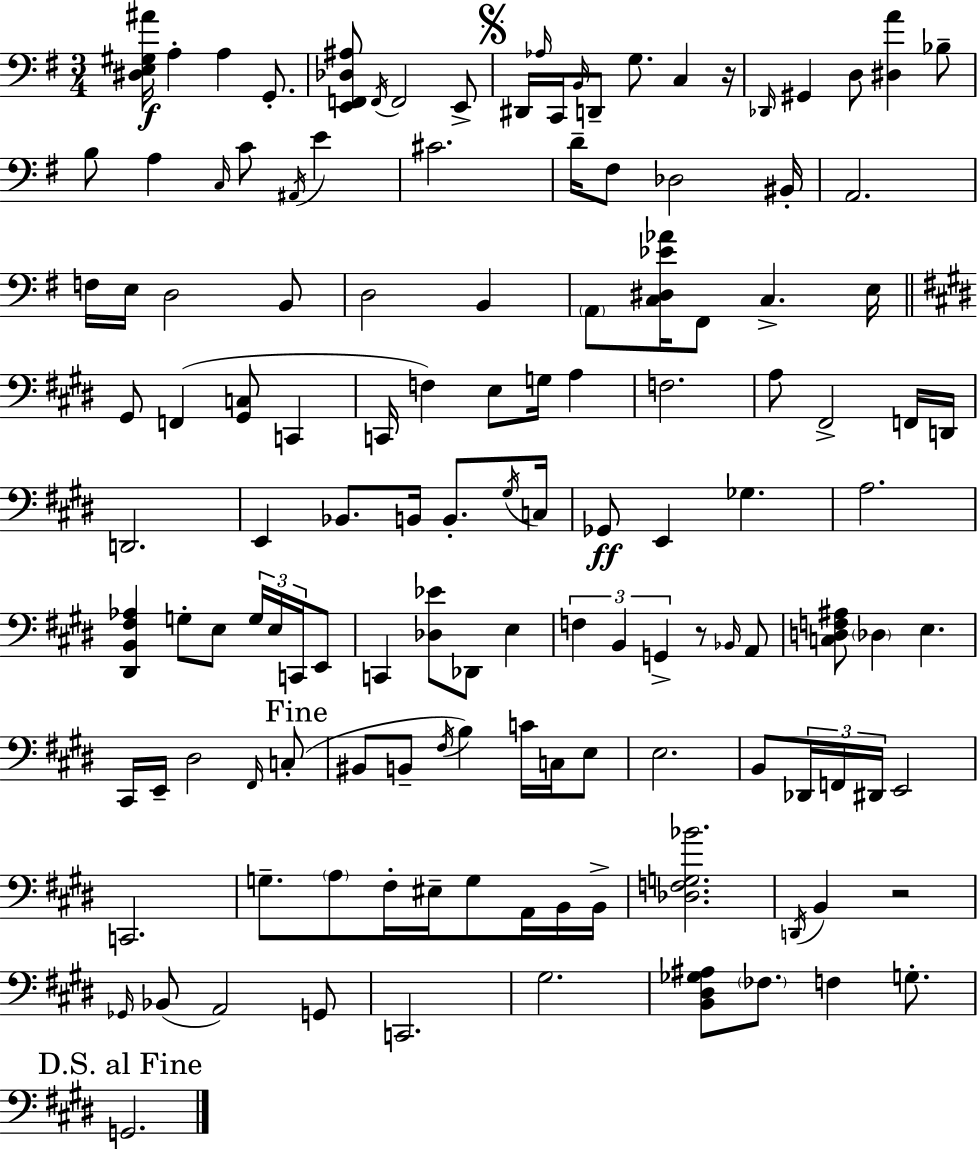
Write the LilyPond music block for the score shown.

{
  \clef bass
  \numericTimeSignature
  \time 3/4
  \key g \major
  <dis e gis ais'>16\f a4-. a4 g,8.-. | <e, f, des ais>8 \acciaccatura { f,16 } f,2 e,8-> | \mark \markup { \musicglyph "scripts.segno" } dis,16 \grace { aes16 } c,16 \grace { b,16 } d,8-- g8. c4 r16 | \grace { des,16 } gis,4 d8 <dis a'>4 bes8-- | \break b8 a4 \grace { c16 } c'8 \acciaccatura { ais,16 } e'4 | cis'2. | d'16-- fis8 des2 bis,16-. | a,2. | \break f16 e16 d2 b,8 | d2 b,4 | \parenthesize a,8 <c dis ees' aes'>16 fis,8 c4.-> e16 | \bar "||" \break \key e \major gis,8 f,4( <gis, c>8 c,4 | c,16 f4) e8 g16 a4 | f2. | a8 fis,2-> f,16 d,16 | \break d,2. | e,4 bes,8. b,16 b,8.-. \acciaccatura { gis16 } c16 | ges,8\ff e,4 ges4. | a2. | \break <dis, b, fis aes>4 g8-. e8 \tuplet 3/2 { g16 e16 c,16 } e,8 | c,4 <des ees'>8 des,8 e4 | \tuplet 3/2 { f4 b,4 g,4-> } r8 \grace { bes,16 } a,8 | <c d f ais>8 \parenthesize des4 e4. | \break cis,16 e,16-- dis2 \grace { fis,16 } c8-.( | \once \override Score.RehearsalMark.break-visibility = #begin-of-line-invisible \once \override Score.RehearsalMark.self-alignment-X = #RIGHT \mark "Fine" bis,8 b,8-- \acciaccatura { fis16 }) b4 c'16 c16 e8 | e2. | b,8 \tuplet 3/2 { des,16 f,16 dis,16 } e,2 | \break c,2. | g8.-- \parenthesize a8 fis16-. eis16-- g8 a,16 b,16 b,16-> | <des f g bes'>2. | \acciaccatura { d,16 } b,4 r2 | \break \grace { ges,16 }( bes,8 a,2) g,8 | c,2. | gis2. | <b, dis ges ais>8 \parenthesize fes8. f4 g8.-. | \break g,2. | \once \override Score.RehearsalMark.break-visibility = #begin-of-line-invisible \once \override Score.RehearsalMark.self-alignment-X = #RIGHT \mark "D.S. al Fine" \bar "|."
}